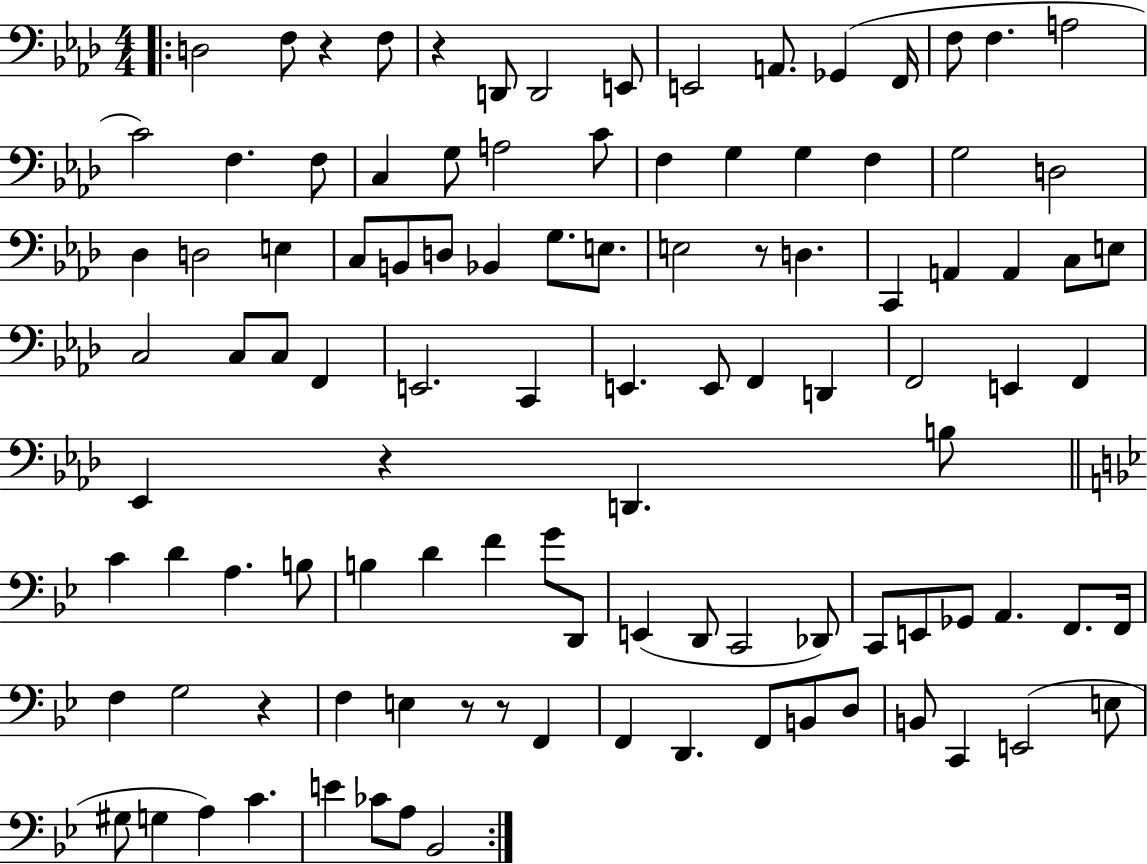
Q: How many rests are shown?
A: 7